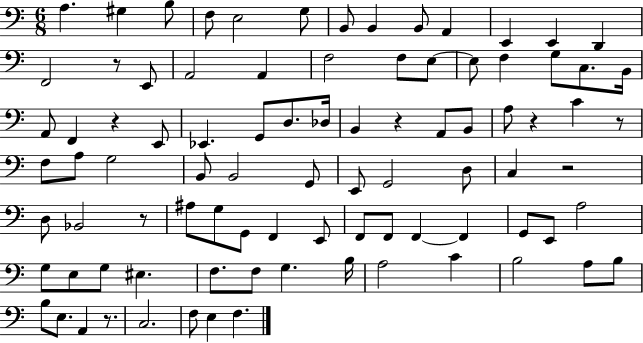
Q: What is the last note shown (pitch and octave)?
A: F3